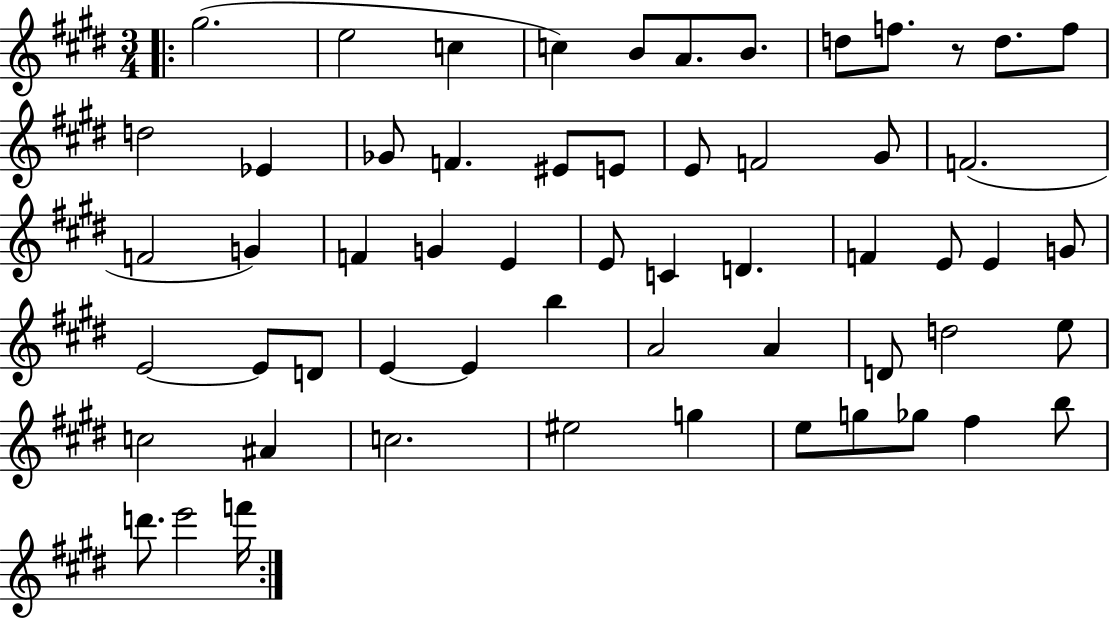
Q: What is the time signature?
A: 3/4